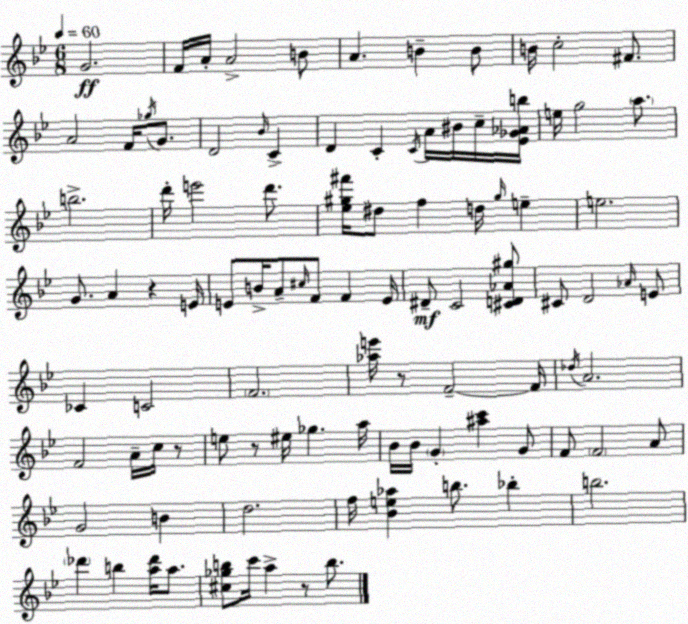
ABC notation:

X:1
T:
M:6/8
L:1/8
Q:1/4=60
K:Bb
!ff!G6 | F/2 .A/2 !accent!A4 =B | A3 !tenuto!=B2 =B | =B/2 .c4 ^F3/2 |
A4 F/2 {/_g/2} =G3/2 | D4 {B/2} !accent!C2 | D2 .C2 {/C/2} A/2 ^B/2 !tenuto!c/2 [E_G_A=b]/2 | =e/2 g4 a3/2 |
!accent!=b6 | .d'/2 =e'4 d'3/2 | [e^g^f']/2 ^d =f2 =d/2 {^g/2} !tenuto!=e2 | =e6 |
G3/2 A2 z2 =E/2 | =E !accent!=B/2 !tenuto!A {^c/2} F F2 =E/2 | !mf!!tenuto!^D C4 [^C=D_A^g] | ^C D4 {_A/2} =E |
_C2 =C4 | F6 | [_a=e']/2 z !tenuto!F4- F/2 | {/_d/2} A6 |
F4 !tenuto!A/2 c/2 z | =e z ^e/2 _g3 a/2 | B/2 B/2 .G2 [^ac']2 G | F F4 A |
G4 =B2 | d6 | f/2 [B=e_a]2 =b3/2 ._b2 | =b6 |
_d'2 =b2 [a_d']/2 a3/2 | [^c_g=b] =c'/2 !accent!a2 z =b3/2 |]